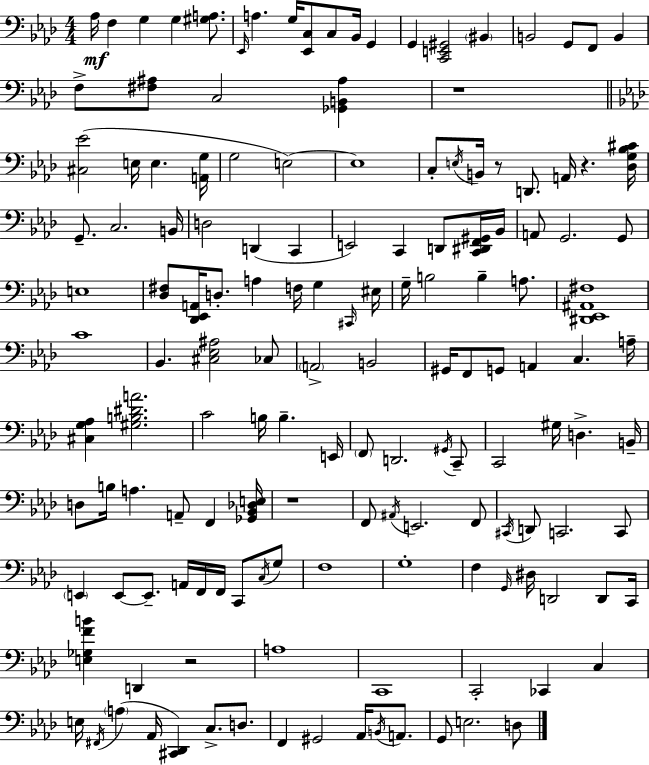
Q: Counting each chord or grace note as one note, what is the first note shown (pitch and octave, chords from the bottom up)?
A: Ab3